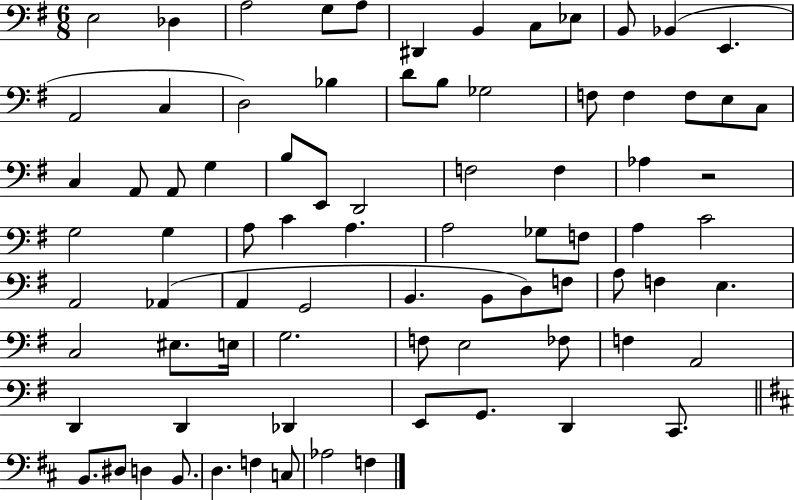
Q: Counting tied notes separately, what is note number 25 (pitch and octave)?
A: C3